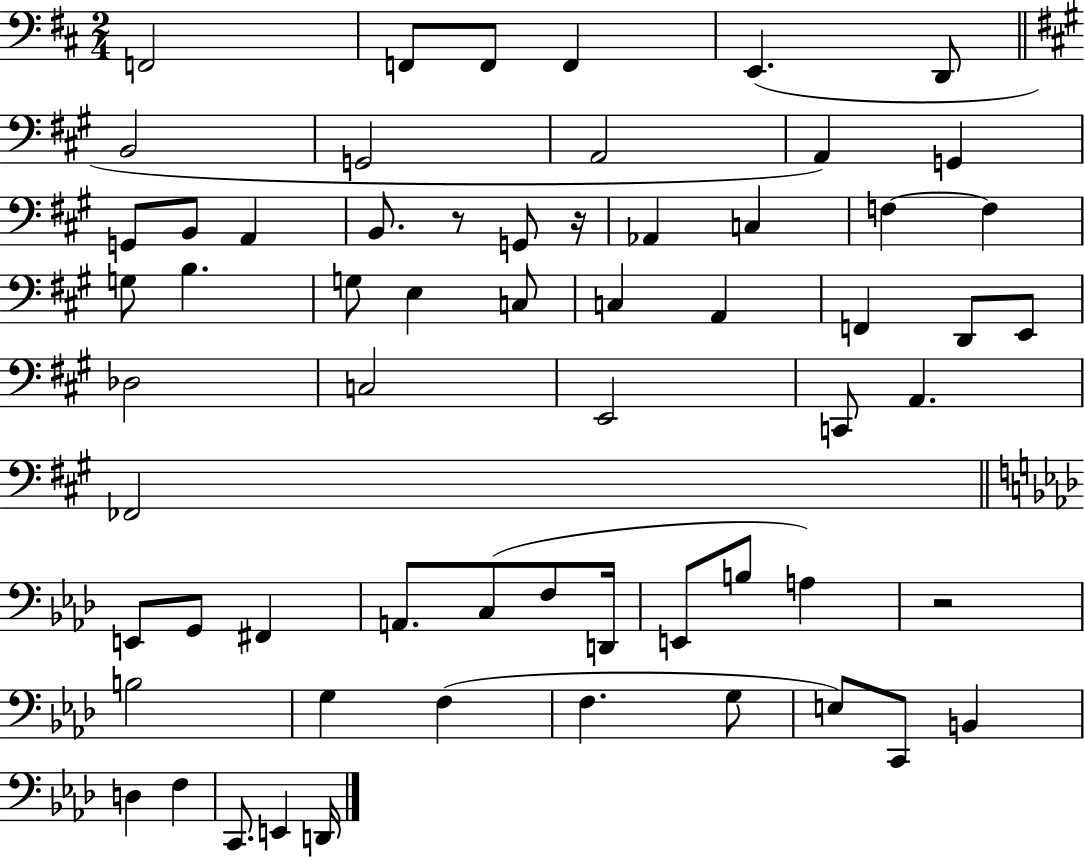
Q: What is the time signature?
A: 2/4